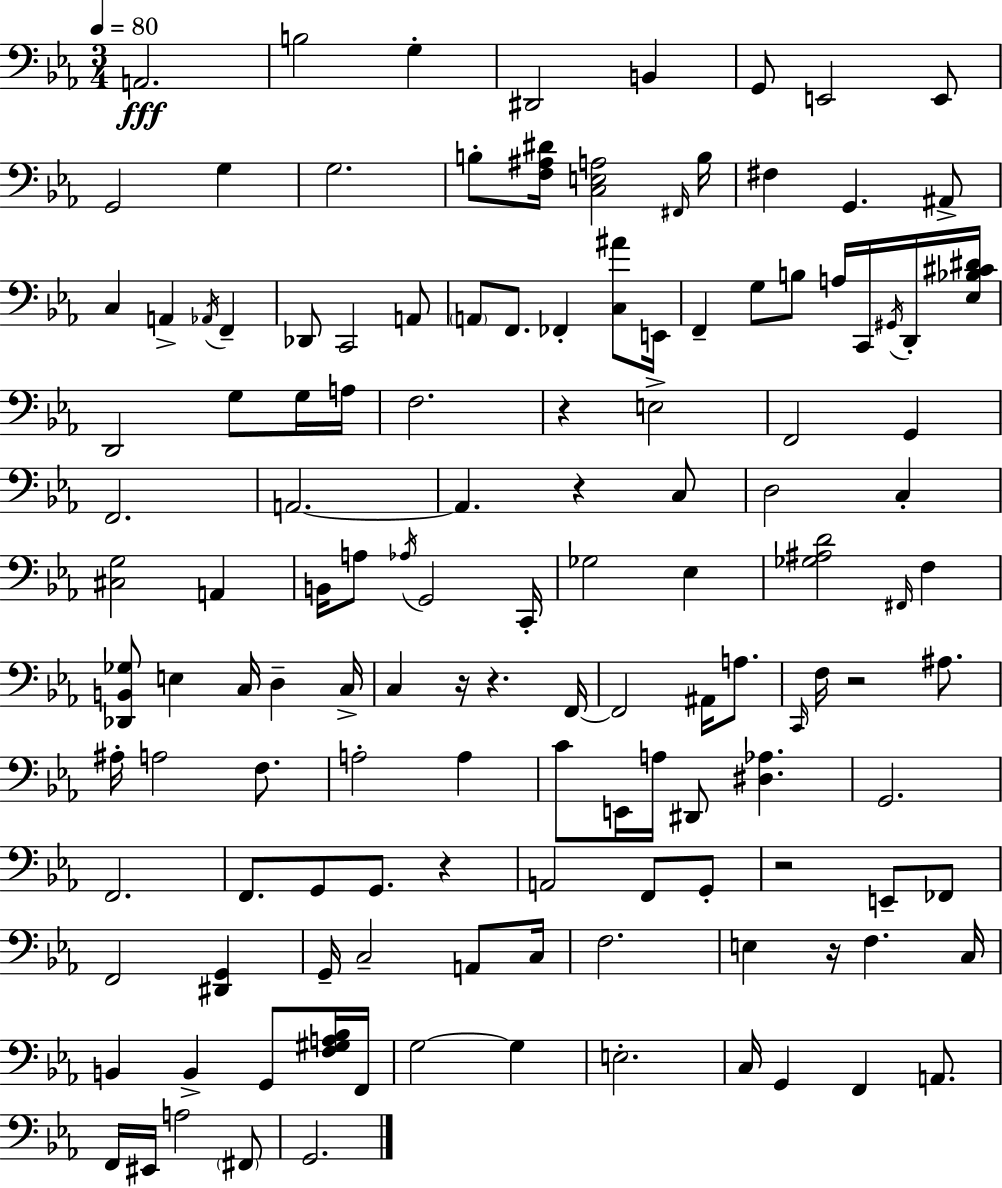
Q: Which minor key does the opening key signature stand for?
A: C minor